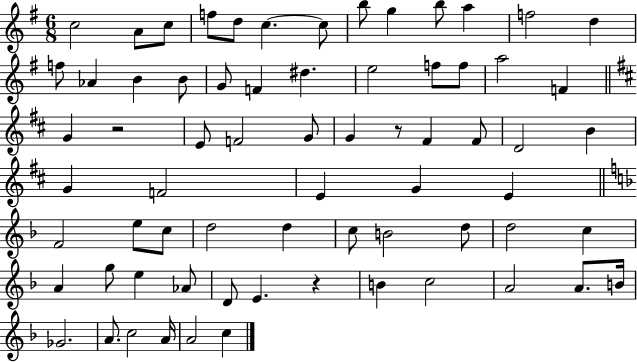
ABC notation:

X:1
T:
M:6/8
L:1/8
K:G
c4 A c | =f d c3- c | b g2 b a2 | =f4 d2 |
=f _A2 B2 B | G =F2 ^d3 | e4 =f =f | a4 =F2 ||
K:D
G2 z4 | E =F4 G | G2 z F2 F | D4 B2 |
G2 =F4 | E2 G2 E2 ||
K:Dm
F4 e c | d4 d2 | c =B4 d | d4 c2 |
A2 g e2 _A | D E3 z2 | =B2 c4 | A4 A3/2 =B/2 |
_G6 | A3/2 c4 A/2 | A4 c2 |]